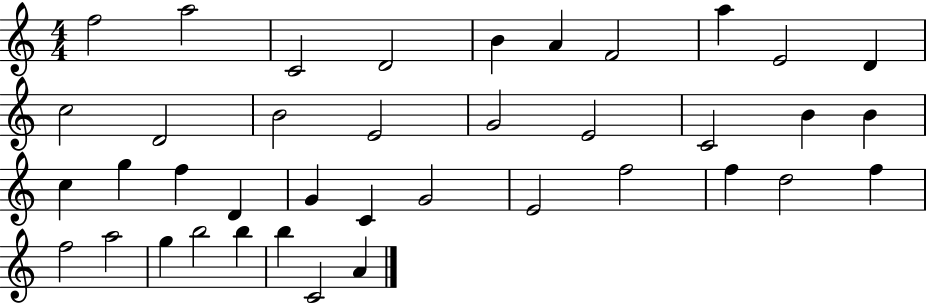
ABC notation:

X:1
T:
M:4/4
L:1/8
K:C
f4 a4 | C4 D4 | B2 A2 F4 | a2 E4 D2 |
c4 D4 | B4 E4 | G4 E4 | C4 B2 B2 |
c2 g2 f2 D2 | G2 C2 G4 | E4 f4 | f2 d4 f2 |
f4 a4 | g2 b4 b2 | b2 C4 A2 |]